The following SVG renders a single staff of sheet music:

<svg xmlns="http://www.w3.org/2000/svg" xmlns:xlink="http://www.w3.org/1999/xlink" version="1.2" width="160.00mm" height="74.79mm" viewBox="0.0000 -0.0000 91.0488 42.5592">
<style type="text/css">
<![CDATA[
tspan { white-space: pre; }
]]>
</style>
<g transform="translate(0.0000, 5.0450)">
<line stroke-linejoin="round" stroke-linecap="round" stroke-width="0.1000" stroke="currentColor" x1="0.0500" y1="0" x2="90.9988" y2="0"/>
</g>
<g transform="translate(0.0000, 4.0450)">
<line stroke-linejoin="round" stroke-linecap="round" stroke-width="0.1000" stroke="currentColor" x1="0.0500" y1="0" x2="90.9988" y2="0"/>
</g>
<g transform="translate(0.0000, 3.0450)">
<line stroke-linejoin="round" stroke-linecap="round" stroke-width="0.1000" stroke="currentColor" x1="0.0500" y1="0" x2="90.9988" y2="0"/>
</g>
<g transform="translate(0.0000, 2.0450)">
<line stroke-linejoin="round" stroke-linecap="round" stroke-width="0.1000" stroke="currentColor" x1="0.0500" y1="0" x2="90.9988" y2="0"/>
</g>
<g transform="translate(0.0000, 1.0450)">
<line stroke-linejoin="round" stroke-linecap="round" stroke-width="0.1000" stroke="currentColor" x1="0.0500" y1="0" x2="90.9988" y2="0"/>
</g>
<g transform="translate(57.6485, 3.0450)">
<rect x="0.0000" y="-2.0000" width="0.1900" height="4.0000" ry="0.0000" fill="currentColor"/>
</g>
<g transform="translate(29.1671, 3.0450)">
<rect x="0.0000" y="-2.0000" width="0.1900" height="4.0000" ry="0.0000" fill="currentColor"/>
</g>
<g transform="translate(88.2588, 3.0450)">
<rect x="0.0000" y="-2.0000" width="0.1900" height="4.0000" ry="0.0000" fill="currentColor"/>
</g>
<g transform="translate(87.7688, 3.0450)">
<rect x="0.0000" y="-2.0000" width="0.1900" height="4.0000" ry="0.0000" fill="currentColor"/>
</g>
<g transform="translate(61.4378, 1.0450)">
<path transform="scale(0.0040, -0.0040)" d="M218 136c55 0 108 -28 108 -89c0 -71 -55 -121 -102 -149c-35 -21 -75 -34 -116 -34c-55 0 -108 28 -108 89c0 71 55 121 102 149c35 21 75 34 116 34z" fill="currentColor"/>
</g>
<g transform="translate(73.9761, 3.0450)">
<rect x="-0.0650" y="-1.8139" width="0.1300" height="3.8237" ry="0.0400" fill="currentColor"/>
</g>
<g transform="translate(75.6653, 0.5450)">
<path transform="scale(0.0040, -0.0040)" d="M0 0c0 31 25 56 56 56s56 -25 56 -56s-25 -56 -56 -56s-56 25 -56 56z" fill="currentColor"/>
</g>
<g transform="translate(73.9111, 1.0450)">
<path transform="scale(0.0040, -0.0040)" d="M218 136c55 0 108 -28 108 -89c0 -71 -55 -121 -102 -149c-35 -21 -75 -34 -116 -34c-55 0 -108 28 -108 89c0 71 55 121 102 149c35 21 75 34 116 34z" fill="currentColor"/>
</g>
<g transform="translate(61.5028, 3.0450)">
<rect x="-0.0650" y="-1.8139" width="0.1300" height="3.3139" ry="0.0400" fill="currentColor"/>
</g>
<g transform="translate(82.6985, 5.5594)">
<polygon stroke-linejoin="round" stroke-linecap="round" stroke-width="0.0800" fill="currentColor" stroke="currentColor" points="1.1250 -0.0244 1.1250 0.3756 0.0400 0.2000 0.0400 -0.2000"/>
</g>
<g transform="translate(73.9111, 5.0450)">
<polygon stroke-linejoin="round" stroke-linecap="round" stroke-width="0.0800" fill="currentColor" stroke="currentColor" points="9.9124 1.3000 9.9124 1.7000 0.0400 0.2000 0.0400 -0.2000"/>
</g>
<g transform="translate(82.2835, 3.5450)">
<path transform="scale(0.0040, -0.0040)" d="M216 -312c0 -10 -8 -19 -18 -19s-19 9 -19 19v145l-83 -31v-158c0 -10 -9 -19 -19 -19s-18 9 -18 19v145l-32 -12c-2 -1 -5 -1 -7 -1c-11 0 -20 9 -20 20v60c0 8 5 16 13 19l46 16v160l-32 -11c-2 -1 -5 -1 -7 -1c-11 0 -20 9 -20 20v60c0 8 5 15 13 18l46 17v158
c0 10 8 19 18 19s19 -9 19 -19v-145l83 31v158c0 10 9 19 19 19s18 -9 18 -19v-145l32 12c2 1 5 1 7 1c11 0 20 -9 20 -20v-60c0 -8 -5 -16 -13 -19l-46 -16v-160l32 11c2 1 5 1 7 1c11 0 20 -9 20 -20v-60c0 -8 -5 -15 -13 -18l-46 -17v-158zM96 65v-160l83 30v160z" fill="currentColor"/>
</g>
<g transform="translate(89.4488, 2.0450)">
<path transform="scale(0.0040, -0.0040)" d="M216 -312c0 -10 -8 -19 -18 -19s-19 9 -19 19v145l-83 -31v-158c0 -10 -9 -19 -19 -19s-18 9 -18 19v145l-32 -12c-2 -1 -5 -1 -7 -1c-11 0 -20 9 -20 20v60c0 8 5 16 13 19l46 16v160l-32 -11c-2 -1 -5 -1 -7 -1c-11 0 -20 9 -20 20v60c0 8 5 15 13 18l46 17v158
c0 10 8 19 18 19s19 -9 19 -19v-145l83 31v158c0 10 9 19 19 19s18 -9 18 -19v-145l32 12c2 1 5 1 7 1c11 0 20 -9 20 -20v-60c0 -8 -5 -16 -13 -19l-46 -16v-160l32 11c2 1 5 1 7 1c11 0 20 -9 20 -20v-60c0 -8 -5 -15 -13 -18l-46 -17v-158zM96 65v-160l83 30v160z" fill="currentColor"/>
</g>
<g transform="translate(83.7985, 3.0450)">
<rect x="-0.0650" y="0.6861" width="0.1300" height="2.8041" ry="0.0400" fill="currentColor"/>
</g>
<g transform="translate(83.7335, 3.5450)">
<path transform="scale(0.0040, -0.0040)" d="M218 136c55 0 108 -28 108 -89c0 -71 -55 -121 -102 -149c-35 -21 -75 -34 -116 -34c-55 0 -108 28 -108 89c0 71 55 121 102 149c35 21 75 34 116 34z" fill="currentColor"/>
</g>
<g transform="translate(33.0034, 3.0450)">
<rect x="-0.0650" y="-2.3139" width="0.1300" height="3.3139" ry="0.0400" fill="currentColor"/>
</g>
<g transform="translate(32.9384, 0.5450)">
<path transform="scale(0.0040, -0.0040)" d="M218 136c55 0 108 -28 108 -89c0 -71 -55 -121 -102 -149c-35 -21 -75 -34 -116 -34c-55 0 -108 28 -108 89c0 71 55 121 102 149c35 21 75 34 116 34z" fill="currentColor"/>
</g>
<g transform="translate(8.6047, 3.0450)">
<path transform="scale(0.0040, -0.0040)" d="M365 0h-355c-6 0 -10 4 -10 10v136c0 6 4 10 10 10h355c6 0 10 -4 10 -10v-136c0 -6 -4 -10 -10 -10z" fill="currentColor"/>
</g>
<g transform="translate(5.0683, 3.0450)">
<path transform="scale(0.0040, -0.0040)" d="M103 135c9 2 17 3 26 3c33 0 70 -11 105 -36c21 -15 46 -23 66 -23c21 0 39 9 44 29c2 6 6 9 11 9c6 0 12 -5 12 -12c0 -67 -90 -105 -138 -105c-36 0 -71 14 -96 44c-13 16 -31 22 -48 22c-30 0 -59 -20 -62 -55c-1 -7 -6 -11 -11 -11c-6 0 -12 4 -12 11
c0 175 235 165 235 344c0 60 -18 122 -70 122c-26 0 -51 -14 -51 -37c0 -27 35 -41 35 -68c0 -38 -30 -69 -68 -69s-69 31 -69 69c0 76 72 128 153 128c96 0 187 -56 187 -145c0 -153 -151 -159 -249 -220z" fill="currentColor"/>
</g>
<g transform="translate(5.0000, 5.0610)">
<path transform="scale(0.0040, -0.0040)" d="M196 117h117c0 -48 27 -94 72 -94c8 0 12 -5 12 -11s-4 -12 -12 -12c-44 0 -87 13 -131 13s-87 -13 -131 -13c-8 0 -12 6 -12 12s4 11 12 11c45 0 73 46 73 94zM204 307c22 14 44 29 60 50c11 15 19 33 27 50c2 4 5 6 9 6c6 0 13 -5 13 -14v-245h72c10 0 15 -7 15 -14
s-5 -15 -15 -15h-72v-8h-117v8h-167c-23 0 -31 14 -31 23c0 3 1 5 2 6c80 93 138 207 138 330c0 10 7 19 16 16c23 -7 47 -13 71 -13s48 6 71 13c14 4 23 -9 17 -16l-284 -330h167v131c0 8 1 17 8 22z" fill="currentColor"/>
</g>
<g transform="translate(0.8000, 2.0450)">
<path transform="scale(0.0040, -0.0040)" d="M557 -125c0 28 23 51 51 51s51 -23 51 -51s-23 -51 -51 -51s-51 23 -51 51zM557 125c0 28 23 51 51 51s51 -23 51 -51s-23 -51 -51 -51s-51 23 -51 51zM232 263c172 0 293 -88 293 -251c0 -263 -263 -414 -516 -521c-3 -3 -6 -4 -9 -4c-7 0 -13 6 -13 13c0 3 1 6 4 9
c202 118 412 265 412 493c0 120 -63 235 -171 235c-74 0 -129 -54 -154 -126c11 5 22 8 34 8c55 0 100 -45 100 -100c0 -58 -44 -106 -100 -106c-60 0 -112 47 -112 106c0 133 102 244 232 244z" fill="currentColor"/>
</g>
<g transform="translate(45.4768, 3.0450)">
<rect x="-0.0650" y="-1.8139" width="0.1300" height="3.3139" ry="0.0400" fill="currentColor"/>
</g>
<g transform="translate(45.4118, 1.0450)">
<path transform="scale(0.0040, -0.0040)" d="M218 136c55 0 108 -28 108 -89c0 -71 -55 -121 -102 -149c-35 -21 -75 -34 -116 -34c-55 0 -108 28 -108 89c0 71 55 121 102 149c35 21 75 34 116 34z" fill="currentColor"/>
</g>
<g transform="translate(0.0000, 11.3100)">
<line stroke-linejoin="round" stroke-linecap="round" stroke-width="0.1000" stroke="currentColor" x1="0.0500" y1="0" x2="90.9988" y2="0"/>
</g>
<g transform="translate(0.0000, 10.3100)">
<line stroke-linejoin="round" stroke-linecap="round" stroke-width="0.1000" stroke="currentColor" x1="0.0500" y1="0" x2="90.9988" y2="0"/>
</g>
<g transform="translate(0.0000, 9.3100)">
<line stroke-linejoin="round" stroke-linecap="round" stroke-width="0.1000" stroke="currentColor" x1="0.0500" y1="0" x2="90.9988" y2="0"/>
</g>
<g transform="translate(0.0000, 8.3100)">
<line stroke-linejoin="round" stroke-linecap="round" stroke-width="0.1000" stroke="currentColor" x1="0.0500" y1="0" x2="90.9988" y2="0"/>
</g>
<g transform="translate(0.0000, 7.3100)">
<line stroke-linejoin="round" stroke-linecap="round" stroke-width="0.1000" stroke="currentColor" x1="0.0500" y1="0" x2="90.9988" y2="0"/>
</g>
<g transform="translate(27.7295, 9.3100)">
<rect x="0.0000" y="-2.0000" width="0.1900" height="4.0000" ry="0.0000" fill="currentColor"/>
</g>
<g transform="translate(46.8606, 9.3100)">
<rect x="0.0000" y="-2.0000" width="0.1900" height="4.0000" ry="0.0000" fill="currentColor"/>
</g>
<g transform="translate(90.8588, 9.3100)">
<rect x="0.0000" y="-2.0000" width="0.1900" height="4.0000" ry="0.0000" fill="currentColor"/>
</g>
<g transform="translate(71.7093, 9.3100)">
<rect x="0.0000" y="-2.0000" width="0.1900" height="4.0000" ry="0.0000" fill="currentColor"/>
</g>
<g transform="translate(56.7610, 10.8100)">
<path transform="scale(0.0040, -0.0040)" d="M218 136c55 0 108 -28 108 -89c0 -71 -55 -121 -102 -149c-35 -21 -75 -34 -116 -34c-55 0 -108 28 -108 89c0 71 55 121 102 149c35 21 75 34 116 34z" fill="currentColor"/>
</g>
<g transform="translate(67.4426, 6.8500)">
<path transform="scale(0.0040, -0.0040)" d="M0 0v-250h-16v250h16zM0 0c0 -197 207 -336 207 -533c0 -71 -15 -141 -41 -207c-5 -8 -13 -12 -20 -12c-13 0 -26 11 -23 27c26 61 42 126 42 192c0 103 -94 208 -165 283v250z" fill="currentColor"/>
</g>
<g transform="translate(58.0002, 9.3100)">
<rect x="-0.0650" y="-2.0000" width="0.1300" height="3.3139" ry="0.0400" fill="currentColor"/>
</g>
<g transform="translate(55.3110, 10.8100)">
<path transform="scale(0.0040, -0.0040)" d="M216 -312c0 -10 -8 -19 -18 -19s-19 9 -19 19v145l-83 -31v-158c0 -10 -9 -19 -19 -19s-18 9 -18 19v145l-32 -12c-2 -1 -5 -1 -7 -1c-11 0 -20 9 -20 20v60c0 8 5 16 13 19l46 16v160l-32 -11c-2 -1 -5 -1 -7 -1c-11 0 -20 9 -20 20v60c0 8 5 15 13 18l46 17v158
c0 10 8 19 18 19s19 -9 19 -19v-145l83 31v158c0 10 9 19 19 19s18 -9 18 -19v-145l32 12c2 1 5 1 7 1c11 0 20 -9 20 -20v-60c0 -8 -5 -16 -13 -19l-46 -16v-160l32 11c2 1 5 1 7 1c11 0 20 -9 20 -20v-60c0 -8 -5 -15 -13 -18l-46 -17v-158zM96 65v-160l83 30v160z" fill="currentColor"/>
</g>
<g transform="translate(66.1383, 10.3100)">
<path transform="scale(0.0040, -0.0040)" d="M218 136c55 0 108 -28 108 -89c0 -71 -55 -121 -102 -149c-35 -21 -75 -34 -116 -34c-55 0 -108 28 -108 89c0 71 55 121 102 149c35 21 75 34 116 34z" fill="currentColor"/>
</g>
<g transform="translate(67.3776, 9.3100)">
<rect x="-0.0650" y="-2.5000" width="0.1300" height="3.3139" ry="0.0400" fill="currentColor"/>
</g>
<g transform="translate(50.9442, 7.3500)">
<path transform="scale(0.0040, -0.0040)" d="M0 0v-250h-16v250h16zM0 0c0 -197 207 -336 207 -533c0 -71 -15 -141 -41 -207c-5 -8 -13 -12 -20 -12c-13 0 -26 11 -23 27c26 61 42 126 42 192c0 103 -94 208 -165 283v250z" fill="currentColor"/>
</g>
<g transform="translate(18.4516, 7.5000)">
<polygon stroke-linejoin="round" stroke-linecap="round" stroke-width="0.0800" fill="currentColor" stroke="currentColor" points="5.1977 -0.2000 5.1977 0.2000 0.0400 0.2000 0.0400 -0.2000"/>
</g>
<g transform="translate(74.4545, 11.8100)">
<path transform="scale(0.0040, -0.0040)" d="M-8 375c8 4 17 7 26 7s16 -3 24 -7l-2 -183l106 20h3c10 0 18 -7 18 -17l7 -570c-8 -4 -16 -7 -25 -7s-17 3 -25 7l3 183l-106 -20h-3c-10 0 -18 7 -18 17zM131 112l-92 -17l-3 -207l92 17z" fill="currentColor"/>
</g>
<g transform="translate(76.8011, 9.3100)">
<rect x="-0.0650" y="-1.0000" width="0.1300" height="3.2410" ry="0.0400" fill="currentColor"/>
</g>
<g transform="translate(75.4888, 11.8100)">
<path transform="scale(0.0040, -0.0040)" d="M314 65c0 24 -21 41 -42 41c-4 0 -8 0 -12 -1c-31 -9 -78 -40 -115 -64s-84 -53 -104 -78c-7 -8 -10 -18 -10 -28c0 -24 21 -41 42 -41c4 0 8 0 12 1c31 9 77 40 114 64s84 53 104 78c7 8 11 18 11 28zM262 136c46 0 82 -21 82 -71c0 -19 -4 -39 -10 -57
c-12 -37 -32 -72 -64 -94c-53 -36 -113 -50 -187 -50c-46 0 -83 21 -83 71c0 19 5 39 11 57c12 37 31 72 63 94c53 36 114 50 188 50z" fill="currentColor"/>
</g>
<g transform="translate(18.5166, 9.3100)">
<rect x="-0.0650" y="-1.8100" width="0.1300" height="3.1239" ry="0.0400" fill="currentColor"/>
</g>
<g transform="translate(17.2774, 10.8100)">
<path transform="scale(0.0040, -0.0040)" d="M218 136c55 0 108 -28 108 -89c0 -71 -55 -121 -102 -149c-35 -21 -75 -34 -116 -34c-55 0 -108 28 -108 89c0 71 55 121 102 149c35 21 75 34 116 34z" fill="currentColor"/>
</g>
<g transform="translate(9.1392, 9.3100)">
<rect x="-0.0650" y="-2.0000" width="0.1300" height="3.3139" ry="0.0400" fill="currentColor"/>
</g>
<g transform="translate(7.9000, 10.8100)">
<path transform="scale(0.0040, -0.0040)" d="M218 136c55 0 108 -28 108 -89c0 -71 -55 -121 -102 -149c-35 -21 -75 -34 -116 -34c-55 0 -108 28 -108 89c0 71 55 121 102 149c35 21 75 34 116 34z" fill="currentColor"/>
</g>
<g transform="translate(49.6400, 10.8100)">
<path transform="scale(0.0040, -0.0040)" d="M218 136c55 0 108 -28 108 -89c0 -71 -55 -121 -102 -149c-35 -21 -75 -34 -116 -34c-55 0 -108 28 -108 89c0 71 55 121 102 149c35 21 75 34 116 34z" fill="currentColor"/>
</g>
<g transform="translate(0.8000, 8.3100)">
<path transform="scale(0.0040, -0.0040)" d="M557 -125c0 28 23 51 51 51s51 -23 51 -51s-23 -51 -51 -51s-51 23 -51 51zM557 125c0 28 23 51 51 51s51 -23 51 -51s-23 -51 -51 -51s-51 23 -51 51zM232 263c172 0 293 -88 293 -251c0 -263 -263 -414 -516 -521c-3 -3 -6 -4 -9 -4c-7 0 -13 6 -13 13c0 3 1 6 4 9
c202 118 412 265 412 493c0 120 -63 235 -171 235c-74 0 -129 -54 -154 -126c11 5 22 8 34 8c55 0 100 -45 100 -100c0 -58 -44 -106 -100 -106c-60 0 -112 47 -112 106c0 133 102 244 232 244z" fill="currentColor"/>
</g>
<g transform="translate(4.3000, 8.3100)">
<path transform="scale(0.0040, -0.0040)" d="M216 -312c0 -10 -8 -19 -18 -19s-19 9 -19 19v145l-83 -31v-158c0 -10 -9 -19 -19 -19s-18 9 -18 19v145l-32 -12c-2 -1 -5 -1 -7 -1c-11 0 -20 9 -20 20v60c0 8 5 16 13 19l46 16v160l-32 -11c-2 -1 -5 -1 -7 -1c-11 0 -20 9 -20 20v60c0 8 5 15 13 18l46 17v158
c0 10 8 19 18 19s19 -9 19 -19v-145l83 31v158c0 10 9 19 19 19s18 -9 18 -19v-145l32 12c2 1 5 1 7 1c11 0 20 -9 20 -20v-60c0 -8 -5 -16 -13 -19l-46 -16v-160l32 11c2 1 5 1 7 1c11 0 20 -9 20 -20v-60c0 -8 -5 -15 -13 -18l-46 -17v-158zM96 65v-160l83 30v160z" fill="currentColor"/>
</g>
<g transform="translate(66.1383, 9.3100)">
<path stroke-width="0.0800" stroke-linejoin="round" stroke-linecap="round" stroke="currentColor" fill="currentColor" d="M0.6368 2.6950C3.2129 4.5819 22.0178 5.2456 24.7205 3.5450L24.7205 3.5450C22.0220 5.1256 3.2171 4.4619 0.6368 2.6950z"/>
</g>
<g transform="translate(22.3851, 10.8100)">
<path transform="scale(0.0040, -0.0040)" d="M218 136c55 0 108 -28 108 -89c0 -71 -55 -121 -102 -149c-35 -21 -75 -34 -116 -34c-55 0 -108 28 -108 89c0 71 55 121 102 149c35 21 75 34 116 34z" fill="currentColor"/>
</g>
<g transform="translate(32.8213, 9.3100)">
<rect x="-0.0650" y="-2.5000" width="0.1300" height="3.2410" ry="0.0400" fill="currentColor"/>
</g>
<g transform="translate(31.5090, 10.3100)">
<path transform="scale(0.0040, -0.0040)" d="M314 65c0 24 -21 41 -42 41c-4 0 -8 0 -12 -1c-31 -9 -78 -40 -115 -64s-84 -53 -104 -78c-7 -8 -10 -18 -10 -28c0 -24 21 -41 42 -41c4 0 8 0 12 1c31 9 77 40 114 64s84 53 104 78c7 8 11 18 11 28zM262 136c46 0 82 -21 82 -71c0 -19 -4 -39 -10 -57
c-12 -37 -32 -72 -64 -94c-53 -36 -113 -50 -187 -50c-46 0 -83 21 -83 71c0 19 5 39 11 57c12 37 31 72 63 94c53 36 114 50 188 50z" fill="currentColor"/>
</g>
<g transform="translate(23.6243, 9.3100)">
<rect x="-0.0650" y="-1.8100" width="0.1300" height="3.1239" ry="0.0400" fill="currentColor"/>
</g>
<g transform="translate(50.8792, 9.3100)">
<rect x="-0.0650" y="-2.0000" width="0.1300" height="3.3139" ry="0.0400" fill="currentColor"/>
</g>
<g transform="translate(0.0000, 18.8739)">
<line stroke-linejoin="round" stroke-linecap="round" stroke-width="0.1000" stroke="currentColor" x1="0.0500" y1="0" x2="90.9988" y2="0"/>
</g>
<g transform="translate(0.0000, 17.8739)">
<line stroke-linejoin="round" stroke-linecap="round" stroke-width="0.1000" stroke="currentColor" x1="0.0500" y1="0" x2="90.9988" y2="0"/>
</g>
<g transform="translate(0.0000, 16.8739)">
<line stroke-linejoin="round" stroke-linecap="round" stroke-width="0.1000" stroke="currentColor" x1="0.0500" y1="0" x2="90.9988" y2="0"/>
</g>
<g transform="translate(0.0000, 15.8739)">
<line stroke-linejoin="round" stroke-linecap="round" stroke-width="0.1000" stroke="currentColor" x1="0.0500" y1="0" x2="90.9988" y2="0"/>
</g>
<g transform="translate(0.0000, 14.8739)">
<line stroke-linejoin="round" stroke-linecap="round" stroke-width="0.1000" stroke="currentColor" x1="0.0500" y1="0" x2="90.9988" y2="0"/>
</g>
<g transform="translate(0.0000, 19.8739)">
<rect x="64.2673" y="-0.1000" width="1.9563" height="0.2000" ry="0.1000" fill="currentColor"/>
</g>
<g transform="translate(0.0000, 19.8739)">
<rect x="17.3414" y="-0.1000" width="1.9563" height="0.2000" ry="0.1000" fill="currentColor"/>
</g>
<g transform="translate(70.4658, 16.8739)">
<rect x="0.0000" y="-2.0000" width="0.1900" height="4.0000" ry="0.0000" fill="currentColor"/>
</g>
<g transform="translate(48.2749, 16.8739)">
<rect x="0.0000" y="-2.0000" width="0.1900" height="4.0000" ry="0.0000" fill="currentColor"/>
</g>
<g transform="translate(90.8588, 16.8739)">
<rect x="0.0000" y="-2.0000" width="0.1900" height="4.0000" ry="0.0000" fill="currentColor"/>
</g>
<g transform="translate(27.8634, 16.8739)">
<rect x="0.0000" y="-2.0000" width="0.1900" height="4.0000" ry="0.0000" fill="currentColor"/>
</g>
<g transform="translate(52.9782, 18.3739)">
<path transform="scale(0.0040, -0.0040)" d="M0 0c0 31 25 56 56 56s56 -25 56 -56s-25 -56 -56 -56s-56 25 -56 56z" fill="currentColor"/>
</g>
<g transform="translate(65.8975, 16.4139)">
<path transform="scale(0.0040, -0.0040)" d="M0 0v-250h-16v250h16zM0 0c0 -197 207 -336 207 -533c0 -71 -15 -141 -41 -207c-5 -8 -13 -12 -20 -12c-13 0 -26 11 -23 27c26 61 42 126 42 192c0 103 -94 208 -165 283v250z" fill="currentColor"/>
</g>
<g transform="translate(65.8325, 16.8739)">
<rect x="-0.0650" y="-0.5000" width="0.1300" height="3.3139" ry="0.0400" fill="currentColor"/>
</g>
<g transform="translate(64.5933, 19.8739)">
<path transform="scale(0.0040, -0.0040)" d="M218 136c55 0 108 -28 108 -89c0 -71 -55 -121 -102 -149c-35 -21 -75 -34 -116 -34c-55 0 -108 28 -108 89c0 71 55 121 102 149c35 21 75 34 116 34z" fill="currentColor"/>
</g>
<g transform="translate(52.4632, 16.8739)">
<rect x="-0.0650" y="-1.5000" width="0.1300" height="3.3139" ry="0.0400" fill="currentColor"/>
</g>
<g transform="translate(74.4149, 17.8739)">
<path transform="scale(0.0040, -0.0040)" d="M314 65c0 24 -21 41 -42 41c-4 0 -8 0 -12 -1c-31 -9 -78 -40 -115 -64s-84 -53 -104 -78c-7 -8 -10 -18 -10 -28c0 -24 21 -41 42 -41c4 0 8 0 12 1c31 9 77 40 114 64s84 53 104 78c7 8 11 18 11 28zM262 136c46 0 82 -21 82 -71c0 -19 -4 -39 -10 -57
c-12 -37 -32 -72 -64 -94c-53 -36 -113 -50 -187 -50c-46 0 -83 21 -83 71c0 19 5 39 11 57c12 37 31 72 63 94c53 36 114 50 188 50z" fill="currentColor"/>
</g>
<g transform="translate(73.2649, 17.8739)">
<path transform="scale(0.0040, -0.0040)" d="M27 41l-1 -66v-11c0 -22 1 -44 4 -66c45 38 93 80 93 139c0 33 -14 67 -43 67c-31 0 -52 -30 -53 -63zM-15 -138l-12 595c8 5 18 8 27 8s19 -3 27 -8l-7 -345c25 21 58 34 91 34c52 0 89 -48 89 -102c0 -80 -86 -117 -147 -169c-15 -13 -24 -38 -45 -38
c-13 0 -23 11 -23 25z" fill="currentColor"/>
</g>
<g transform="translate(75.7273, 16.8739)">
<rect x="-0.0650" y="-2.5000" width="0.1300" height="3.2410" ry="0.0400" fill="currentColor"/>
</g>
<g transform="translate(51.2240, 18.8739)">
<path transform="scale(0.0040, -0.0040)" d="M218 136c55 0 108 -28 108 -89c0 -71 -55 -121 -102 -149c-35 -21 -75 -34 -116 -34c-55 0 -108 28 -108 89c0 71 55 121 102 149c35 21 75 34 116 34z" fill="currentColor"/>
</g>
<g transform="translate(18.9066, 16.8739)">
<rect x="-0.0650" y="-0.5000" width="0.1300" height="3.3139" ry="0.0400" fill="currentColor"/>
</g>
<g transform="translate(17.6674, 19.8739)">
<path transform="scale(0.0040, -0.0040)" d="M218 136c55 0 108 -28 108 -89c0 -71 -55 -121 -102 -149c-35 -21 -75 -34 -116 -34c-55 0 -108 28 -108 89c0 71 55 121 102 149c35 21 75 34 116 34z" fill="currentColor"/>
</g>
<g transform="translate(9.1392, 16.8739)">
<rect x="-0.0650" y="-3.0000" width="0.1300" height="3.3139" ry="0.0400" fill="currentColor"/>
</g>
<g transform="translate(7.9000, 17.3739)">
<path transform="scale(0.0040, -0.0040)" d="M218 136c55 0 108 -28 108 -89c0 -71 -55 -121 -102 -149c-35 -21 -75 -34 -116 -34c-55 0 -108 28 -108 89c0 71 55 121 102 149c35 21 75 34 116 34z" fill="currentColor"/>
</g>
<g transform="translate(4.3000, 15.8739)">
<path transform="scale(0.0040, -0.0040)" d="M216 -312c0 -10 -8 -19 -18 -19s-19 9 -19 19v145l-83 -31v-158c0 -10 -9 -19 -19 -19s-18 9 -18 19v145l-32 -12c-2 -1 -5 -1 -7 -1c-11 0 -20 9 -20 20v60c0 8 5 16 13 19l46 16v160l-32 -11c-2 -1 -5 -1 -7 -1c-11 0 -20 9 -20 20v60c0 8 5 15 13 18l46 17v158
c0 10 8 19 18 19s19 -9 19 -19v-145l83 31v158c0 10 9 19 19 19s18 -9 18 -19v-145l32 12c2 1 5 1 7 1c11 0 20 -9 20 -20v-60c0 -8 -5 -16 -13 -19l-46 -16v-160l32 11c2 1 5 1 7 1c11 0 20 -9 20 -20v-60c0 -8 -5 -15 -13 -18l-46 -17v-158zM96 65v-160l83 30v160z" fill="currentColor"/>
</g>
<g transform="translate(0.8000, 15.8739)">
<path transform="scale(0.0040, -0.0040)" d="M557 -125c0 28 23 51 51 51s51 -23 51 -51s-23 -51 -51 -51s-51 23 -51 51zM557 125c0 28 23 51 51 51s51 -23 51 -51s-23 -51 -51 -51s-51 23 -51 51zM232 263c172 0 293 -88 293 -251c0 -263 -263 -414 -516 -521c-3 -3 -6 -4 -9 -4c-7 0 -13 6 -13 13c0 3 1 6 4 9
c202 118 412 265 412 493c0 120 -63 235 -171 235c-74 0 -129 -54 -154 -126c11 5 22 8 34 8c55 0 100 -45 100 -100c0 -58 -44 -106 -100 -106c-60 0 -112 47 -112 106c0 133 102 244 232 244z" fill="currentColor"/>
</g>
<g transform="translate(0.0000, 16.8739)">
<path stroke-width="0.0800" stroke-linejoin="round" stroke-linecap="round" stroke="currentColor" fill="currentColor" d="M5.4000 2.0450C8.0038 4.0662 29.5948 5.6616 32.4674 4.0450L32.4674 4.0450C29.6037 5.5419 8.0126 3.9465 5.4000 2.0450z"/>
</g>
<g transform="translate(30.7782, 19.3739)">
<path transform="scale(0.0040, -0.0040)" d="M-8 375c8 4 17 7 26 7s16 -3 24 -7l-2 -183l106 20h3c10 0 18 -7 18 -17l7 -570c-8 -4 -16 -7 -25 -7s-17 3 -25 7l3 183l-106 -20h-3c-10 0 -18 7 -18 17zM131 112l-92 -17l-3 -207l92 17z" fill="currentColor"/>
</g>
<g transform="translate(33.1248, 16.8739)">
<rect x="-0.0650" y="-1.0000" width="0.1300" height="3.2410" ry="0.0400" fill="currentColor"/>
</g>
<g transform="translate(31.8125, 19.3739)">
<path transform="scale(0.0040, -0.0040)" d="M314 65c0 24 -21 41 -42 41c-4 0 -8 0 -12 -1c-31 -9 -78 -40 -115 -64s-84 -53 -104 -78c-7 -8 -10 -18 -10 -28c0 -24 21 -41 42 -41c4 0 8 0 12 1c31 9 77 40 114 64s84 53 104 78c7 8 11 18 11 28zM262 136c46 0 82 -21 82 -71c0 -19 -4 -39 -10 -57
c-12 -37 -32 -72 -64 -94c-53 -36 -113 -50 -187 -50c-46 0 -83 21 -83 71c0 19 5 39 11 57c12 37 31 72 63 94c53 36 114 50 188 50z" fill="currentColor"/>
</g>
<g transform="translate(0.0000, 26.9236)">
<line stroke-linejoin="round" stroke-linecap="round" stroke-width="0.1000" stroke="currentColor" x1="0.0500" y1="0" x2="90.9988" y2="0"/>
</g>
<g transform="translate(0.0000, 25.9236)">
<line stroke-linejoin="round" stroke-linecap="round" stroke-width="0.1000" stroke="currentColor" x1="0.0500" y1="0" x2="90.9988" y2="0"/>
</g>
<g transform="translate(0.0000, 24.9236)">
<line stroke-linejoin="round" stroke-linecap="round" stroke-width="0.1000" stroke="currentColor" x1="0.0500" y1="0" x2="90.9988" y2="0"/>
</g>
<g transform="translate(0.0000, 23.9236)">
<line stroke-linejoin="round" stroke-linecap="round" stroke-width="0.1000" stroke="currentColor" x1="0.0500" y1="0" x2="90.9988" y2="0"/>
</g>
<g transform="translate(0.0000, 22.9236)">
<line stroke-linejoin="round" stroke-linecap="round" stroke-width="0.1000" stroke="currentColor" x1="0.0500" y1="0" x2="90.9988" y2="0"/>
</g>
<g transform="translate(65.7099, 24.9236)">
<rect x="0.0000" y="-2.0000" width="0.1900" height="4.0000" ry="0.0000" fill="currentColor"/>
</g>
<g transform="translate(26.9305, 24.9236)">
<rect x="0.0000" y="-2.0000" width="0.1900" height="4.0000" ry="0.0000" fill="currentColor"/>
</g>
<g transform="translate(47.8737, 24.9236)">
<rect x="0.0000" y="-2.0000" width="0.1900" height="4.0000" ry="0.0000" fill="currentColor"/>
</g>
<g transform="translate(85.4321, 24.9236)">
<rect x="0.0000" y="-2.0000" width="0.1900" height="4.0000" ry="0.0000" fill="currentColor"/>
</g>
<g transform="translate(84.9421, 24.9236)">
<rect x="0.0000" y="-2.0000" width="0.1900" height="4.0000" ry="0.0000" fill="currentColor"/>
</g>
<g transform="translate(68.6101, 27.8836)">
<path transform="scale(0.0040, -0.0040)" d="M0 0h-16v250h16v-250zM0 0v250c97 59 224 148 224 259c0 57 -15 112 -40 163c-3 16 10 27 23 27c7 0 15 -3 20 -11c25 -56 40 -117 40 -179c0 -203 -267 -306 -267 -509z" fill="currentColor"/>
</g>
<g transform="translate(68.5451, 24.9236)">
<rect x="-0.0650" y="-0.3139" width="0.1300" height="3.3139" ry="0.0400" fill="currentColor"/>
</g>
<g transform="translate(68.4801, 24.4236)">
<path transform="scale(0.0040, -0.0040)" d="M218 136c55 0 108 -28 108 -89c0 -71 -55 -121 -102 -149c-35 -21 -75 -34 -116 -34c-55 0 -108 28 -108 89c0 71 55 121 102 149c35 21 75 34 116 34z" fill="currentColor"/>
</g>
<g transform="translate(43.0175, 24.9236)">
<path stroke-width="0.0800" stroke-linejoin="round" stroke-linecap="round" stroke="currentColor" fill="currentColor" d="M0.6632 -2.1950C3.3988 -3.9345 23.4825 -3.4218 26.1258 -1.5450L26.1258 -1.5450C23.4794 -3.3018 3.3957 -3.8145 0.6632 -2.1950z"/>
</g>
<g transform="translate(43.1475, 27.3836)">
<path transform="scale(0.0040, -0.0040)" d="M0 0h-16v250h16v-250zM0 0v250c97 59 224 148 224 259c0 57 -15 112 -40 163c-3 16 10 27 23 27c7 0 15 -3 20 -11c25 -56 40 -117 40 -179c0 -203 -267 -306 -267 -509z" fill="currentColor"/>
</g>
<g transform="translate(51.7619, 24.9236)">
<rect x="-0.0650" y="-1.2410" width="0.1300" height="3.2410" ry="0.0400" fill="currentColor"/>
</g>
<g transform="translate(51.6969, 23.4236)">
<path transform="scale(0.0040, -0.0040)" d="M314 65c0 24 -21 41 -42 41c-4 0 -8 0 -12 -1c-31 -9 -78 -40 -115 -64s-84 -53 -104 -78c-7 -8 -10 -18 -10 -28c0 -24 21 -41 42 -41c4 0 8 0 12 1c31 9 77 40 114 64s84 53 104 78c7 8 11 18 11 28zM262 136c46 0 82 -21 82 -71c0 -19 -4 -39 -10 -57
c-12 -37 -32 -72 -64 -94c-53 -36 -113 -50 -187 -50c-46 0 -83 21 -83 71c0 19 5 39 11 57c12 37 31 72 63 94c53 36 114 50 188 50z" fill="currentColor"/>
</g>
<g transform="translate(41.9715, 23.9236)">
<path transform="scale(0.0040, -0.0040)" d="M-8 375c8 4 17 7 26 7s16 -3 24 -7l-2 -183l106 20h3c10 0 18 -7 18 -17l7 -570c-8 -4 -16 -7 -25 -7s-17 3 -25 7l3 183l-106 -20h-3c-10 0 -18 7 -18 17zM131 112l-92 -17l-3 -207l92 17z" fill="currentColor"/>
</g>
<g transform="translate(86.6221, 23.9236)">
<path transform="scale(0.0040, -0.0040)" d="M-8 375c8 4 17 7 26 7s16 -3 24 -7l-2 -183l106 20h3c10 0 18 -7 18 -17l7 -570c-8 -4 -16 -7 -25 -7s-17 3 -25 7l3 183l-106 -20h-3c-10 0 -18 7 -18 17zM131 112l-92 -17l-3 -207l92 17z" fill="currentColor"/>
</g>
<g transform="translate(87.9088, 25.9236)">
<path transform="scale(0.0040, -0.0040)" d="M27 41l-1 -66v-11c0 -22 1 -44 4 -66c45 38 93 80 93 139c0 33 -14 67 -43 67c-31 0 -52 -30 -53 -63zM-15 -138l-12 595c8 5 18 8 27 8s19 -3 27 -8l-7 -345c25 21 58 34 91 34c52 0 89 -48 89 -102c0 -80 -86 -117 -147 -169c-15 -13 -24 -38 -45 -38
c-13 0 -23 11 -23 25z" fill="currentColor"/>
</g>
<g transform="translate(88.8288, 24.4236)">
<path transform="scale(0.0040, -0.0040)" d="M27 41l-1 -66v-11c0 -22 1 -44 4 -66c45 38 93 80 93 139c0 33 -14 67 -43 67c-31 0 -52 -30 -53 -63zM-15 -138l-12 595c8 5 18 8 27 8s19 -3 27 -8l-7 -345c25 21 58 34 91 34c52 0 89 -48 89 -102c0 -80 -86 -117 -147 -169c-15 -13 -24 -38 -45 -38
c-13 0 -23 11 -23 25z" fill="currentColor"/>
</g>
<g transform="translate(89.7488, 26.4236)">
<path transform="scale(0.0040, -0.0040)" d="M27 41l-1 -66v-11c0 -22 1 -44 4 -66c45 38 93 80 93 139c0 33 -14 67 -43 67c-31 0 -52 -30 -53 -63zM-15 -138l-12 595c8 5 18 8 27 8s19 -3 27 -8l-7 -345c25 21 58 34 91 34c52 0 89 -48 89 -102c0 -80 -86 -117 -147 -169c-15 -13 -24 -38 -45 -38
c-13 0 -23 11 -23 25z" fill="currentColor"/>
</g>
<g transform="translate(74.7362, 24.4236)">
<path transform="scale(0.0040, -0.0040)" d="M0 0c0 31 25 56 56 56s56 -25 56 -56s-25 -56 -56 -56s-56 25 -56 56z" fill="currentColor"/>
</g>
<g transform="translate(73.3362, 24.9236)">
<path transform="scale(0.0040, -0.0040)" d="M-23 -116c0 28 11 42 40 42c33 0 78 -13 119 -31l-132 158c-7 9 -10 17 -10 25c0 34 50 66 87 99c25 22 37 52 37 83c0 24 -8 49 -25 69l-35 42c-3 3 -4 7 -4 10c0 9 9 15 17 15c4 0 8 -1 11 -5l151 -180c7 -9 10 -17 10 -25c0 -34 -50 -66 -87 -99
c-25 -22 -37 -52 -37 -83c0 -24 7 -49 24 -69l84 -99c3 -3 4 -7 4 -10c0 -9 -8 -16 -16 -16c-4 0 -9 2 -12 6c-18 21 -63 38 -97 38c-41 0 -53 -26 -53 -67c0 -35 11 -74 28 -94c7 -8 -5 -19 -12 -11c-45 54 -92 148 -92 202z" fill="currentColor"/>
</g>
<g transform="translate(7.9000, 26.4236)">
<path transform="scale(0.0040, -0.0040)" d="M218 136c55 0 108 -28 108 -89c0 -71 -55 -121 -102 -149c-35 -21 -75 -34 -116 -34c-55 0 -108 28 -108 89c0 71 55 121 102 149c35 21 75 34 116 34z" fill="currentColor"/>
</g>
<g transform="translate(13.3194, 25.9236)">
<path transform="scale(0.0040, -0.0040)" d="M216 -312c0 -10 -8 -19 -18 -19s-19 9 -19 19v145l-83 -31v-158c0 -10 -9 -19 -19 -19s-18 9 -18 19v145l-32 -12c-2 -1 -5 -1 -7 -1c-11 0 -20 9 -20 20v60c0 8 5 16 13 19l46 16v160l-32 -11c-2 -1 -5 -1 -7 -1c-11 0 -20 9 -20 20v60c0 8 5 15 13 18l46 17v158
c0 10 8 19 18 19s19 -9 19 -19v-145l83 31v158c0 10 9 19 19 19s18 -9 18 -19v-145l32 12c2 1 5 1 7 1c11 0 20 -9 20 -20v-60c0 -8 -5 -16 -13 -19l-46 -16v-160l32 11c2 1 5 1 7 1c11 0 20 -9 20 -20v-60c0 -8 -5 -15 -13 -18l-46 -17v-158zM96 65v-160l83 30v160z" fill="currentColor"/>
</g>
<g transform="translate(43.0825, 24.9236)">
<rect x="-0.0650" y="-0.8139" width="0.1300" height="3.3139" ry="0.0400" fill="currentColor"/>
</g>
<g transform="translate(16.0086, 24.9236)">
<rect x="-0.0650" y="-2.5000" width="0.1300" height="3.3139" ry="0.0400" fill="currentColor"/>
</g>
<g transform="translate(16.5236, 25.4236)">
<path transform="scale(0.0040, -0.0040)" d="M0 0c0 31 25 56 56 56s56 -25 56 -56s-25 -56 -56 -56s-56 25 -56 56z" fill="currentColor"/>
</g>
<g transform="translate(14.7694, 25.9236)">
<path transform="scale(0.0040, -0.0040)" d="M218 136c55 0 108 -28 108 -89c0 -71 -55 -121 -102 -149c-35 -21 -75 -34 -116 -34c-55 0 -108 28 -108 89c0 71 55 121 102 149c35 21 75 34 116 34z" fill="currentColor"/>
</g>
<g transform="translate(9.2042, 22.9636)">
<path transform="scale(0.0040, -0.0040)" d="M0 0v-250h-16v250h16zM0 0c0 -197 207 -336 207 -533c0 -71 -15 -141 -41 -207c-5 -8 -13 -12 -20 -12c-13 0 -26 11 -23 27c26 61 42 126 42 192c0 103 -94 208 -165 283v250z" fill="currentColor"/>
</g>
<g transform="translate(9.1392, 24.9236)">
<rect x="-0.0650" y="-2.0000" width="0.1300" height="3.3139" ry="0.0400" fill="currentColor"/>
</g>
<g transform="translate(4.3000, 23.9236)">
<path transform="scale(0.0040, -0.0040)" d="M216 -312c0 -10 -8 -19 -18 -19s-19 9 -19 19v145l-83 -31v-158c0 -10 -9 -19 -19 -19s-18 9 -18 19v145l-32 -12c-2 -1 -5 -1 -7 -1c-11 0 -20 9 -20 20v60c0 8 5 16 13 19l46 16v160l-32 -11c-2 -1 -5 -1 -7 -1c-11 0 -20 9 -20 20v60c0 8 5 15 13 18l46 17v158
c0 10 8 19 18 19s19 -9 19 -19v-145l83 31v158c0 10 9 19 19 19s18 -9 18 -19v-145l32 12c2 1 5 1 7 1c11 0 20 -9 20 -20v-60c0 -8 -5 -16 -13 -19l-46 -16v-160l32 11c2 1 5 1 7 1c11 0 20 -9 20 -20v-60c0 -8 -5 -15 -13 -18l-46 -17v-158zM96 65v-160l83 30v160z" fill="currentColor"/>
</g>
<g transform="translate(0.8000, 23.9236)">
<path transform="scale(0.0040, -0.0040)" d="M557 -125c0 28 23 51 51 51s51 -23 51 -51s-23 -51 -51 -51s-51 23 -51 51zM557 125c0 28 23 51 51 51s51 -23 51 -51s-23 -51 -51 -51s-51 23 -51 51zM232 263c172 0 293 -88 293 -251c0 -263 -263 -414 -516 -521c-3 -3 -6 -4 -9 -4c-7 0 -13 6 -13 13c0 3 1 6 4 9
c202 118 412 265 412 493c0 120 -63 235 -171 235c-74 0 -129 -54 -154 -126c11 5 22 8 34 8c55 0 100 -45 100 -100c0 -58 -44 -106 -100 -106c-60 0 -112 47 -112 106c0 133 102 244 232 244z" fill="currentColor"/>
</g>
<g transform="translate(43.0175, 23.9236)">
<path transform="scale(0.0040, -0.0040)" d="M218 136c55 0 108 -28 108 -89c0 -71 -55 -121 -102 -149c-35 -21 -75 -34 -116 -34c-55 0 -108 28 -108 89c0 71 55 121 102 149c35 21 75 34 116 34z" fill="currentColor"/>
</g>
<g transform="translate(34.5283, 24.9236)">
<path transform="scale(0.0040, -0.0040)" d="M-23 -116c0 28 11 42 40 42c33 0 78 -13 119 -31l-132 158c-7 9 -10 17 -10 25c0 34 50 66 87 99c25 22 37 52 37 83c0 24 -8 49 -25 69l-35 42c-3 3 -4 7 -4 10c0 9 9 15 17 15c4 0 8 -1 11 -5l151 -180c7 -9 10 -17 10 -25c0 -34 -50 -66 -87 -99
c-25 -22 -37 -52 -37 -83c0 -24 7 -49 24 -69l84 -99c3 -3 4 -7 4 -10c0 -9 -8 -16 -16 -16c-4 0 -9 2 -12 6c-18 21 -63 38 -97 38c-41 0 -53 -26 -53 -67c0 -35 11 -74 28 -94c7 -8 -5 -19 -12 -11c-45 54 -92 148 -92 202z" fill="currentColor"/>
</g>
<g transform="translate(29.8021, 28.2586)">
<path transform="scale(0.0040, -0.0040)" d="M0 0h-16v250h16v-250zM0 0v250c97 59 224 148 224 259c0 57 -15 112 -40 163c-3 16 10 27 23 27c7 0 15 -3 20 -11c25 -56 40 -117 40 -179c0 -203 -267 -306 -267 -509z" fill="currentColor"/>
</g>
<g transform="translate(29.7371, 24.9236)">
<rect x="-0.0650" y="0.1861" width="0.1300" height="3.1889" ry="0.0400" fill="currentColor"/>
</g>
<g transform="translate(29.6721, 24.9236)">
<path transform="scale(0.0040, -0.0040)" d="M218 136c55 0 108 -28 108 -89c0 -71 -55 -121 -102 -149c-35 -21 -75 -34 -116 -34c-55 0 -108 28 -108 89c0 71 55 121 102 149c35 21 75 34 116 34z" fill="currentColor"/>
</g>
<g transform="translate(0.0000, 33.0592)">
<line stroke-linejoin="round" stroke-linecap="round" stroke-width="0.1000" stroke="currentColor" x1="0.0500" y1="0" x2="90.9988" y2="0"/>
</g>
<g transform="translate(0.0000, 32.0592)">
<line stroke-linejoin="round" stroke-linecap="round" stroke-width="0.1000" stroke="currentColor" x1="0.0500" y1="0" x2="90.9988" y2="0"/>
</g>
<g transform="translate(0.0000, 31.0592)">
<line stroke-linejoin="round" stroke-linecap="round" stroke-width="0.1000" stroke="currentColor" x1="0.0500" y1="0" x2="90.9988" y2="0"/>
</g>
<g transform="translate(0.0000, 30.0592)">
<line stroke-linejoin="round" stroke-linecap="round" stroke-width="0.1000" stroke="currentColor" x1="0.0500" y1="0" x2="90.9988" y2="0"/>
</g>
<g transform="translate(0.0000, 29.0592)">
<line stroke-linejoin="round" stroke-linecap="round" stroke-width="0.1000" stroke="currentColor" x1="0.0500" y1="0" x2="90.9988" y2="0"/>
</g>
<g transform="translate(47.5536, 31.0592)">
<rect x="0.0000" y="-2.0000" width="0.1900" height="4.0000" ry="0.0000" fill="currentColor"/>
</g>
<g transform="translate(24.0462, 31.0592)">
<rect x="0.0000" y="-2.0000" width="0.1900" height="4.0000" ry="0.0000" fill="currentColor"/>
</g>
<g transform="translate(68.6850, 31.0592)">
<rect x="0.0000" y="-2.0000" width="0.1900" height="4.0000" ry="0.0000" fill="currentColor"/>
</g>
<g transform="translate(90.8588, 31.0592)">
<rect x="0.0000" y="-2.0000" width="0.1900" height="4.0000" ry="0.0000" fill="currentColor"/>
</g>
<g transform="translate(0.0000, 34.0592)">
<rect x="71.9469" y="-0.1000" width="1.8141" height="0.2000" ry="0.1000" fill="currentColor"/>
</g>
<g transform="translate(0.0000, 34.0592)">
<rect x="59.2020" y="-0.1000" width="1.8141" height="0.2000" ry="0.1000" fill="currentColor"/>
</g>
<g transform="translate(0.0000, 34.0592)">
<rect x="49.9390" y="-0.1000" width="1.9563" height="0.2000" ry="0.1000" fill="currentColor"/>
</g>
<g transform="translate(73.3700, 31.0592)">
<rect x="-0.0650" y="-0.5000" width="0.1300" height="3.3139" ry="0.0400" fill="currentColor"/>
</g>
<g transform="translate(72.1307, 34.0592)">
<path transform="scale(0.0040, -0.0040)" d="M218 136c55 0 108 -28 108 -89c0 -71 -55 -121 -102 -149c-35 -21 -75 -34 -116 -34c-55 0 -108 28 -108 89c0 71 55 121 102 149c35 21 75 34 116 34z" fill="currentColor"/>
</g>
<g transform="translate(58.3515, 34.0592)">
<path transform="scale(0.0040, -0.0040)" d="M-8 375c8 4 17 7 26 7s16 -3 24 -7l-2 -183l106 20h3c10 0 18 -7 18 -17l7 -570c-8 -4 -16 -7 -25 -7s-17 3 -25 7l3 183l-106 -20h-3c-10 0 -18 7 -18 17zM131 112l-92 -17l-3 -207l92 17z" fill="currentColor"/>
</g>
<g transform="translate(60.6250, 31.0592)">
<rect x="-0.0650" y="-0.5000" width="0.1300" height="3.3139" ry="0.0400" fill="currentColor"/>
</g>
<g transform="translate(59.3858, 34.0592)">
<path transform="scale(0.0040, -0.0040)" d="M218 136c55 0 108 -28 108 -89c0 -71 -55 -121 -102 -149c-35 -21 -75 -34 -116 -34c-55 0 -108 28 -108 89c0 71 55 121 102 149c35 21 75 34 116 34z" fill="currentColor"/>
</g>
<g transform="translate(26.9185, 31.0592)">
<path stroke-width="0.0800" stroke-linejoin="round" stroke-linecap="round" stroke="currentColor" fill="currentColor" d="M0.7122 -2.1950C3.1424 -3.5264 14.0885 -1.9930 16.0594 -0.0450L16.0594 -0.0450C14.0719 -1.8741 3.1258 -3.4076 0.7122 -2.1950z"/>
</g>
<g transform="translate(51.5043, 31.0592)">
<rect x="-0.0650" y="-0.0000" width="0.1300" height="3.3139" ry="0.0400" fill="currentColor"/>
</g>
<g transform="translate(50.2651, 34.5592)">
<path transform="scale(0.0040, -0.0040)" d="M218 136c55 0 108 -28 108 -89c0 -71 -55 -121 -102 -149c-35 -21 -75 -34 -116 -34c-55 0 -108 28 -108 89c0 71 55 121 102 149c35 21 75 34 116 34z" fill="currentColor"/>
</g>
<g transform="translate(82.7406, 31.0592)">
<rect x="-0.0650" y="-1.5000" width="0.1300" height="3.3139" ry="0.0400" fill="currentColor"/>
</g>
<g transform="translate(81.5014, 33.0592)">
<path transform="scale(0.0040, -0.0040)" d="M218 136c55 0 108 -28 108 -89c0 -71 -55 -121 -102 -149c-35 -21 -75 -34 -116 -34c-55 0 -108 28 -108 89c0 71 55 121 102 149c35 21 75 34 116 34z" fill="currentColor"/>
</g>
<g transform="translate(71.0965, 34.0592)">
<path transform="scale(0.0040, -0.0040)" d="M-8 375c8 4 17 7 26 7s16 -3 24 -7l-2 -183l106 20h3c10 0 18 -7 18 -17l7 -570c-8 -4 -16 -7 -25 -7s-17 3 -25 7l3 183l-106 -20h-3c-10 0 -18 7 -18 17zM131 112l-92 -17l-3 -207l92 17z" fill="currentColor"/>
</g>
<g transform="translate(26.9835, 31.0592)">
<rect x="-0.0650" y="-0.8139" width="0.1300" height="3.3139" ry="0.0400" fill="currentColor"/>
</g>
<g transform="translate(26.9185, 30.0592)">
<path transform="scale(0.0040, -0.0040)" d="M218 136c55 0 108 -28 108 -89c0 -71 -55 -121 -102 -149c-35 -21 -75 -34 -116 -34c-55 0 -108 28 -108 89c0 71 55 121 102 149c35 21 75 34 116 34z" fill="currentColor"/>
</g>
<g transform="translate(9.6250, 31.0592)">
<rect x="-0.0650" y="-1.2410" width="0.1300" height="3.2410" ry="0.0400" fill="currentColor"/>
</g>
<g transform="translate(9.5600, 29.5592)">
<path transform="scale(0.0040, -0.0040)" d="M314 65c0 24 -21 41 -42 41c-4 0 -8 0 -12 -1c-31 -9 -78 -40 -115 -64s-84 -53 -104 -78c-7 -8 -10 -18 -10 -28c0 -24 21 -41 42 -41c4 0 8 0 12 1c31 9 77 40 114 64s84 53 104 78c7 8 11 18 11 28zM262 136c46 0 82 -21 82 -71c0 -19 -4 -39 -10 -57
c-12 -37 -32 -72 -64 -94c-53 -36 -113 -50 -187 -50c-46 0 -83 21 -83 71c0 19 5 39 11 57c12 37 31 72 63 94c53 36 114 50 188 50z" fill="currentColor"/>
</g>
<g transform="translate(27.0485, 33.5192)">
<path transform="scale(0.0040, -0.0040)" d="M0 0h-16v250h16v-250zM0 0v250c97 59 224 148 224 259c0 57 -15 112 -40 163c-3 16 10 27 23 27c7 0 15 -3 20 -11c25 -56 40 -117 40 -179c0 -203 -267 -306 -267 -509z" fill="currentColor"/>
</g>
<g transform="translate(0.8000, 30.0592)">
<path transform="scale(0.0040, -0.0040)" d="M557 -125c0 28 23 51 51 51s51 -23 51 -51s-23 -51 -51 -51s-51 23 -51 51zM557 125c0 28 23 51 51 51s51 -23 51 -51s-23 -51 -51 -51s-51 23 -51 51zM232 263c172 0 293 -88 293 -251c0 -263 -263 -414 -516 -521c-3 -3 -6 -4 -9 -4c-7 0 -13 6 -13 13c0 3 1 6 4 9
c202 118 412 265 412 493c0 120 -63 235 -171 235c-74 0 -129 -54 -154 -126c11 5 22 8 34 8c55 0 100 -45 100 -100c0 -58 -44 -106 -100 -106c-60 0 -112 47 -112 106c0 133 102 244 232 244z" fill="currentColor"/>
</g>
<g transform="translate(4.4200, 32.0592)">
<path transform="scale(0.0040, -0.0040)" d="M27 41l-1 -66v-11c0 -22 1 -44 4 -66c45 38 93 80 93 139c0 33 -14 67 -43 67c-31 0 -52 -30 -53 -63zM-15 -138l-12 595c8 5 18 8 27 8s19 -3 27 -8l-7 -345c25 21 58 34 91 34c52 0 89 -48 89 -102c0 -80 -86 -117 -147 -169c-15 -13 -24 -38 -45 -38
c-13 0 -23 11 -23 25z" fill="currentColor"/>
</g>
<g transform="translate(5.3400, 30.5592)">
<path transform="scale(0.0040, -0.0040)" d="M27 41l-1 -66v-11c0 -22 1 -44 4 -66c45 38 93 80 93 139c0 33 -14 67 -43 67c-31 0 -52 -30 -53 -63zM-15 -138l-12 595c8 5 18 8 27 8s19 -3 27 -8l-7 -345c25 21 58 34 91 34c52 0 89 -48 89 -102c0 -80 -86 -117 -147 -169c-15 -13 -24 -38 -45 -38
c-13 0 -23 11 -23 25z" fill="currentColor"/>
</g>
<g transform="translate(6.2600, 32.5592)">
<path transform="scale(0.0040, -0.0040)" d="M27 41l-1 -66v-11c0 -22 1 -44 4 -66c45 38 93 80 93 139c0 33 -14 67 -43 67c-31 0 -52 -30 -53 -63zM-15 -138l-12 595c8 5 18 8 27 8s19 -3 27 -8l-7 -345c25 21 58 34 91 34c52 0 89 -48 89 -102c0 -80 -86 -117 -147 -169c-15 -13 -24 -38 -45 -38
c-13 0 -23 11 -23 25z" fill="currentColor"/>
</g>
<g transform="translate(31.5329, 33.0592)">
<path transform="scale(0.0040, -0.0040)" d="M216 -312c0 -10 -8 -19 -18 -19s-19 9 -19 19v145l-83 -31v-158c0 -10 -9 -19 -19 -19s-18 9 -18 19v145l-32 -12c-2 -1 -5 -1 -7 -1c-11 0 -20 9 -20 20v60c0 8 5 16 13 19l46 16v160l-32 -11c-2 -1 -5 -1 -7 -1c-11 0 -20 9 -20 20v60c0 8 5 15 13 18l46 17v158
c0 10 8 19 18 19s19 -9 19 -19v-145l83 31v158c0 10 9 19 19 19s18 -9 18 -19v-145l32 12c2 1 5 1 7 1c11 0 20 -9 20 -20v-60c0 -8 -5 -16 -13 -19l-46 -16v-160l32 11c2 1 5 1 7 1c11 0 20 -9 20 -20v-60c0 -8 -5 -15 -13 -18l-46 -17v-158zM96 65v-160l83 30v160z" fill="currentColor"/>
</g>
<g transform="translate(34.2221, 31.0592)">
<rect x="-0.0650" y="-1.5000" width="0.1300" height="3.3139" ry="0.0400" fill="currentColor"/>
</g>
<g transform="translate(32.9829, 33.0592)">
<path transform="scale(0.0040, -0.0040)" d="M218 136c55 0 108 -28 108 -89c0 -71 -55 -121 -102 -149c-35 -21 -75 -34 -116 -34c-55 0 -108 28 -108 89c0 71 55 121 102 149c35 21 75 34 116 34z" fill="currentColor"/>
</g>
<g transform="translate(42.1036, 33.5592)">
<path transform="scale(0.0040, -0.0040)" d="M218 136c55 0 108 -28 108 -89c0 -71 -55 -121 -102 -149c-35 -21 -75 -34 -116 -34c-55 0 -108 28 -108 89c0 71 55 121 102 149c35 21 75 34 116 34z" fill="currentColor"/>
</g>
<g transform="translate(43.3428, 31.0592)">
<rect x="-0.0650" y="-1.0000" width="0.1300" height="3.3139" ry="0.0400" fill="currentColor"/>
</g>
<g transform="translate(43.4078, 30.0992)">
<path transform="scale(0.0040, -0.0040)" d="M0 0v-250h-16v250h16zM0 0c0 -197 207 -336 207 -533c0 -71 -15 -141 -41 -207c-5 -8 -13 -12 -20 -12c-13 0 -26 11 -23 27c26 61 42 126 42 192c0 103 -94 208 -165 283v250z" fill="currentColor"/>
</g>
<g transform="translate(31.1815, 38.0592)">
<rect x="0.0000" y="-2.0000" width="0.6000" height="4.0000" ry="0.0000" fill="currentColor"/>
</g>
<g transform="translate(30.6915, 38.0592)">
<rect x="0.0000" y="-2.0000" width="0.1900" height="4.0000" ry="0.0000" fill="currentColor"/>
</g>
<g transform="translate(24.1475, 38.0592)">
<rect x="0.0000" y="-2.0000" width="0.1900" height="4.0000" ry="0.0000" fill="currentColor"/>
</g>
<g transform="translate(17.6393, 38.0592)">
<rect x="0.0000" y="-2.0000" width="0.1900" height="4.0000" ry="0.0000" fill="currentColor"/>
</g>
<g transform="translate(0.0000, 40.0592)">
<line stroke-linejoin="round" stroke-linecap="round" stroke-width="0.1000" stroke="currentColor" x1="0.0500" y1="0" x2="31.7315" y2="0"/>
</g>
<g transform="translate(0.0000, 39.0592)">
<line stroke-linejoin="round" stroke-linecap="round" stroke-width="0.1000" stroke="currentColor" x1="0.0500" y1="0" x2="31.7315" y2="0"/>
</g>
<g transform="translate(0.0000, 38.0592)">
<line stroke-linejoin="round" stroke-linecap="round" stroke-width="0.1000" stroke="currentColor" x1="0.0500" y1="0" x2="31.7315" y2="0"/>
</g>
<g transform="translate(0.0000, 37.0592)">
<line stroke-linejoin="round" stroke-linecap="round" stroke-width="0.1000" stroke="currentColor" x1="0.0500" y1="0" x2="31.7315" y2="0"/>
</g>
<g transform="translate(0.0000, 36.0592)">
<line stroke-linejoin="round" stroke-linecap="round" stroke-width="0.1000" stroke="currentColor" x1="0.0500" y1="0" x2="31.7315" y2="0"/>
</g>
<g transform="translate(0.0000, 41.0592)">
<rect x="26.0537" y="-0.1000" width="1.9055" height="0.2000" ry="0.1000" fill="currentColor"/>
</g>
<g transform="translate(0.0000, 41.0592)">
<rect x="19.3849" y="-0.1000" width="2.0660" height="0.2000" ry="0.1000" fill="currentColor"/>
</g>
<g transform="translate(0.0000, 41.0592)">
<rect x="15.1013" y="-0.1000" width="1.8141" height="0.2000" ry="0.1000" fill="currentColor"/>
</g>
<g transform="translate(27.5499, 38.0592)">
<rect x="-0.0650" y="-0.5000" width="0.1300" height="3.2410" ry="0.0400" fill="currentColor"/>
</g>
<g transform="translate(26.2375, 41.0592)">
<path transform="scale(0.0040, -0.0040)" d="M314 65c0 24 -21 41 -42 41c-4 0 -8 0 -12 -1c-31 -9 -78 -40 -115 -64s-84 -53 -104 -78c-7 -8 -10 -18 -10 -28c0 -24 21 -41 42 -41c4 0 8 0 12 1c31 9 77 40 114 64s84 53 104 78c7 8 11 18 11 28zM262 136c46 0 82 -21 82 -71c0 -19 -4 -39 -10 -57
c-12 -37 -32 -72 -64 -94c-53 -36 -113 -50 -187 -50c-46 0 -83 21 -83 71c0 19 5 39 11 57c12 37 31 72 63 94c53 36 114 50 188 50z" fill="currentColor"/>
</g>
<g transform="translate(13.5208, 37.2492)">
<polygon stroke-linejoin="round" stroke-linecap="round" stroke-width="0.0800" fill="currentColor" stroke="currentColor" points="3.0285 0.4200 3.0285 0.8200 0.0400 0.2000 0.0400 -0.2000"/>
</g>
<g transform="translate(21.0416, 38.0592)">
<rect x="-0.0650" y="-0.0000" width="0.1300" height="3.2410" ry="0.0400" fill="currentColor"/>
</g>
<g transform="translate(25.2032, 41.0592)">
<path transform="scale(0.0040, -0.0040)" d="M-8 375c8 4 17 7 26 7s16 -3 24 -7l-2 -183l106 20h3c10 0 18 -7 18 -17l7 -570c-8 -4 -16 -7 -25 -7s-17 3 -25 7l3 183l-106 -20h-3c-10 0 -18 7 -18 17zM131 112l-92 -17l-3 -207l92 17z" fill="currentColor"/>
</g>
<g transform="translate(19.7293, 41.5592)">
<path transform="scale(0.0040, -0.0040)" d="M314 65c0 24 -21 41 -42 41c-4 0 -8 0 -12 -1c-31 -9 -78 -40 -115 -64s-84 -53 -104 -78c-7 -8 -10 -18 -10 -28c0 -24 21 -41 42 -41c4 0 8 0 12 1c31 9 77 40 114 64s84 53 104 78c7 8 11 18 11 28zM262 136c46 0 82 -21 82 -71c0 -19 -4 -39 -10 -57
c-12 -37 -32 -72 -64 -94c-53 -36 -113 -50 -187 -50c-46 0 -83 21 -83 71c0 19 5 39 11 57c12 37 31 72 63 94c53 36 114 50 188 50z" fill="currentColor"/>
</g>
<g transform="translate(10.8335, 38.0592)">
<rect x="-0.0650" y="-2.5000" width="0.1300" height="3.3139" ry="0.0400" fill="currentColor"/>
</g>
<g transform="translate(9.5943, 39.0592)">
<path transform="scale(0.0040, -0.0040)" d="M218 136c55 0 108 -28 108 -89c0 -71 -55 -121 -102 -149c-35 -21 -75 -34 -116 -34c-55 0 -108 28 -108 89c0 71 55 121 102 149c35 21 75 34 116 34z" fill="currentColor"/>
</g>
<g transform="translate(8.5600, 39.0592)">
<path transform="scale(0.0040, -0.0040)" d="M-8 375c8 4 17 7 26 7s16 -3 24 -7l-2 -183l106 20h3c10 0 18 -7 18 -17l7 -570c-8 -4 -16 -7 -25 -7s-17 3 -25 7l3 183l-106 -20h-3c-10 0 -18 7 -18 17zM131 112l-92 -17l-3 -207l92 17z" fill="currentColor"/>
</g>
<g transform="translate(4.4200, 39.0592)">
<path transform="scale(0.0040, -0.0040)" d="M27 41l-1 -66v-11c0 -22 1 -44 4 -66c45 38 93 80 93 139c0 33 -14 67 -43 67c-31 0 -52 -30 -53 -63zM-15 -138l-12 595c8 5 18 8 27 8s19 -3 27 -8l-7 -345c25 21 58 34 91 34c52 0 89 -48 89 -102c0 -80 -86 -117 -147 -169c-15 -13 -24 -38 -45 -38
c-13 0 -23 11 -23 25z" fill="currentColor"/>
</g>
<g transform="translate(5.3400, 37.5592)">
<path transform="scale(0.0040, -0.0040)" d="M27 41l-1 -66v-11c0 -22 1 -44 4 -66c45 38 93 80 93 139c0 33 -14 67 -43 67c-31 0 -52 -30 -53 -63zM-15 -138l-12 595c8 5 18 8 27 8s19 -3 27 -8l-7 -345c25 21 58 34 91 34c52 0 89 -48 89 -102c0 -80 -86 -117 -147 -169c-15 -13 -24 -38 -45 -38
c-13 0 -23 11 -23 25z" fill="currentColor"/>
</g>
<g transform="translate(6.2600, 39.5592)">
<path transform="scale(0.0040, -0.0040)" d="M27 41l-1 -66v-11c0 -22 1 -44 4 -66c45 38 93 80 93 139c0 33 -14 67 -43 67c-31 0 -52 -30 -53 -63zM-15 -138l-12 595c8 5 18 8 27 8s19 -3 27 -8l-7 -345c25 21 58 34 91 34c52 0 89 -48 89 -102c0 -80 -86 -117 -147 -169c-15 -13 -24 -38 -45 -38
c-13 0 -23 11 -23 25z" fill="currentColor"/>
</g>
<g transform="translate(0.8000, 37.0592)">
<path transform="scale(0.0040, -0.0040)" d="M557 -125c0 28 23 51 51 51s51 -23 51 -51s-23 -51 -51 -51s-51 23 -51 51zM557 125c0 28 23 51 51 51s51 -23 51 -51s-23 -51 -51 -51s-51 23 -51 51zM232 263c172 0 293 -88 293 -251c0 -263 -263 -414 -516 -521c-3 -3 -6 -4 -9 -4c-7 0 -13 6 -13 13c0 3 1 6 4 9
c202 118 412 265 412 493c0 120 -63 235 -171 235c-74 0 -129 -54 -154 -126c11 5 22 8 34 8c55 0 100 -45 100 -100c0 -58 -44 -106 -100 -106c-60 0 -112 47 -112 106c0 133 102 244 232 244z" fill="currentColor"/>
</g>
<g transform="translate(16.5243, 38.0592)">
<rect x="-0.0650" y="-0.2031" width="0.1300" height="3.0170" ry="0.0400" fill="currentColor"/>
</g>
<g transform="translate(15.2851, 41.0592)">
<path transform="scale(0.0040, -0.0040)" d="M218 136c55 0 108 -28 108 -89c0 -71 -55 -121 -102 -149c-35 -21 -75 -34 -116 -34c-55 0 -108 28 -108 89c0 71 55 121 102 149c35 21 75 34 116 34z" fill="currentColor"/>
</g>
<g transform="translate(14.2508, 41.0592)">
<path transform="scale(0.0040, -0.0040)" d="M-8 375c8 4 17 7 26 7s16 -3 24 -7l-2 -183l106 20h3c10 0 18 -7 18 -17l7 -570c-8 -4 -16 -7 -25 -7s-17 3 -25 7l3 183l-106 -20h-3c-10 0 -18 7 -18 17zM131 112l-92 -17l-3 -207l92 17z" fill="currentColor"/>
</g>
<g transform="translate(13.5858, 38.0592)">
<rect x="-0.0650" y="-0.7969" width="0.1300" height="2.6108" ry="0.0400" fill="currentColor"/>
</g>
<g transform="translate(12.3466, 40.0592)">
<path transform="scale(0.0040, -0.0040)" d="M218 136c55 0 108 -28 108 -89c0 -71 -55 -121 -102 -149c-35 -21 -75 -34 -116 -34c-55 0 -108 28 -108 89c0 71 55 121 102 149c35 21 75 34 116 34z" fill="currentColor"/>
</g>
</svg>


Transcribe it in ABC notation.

X:1
T:
M:2/4
L:1/8
K:C clef=bass
z4 | B,2 A,2 | A,2 A,3/2 ^C,/2 ||
K:G clef=bass
A,,2 A,, A,, | B,,4 | A,, ^A,,2 (B,, | =F,,4 |
C,2 E,,2 | =F,,4) | G,,3 E,, | _B,,4 |
A,, ^B,,3 | D, z2 (=F, | G,4 | E,) z3 ||
K:Cm clef=bass
G,4 | (F, ^G,,2 F,,) | D,,2 =E,,2 | =E,,2 G,,2 |
=B,,2 G,, =E,, | D,,4 | =E,,4 |]